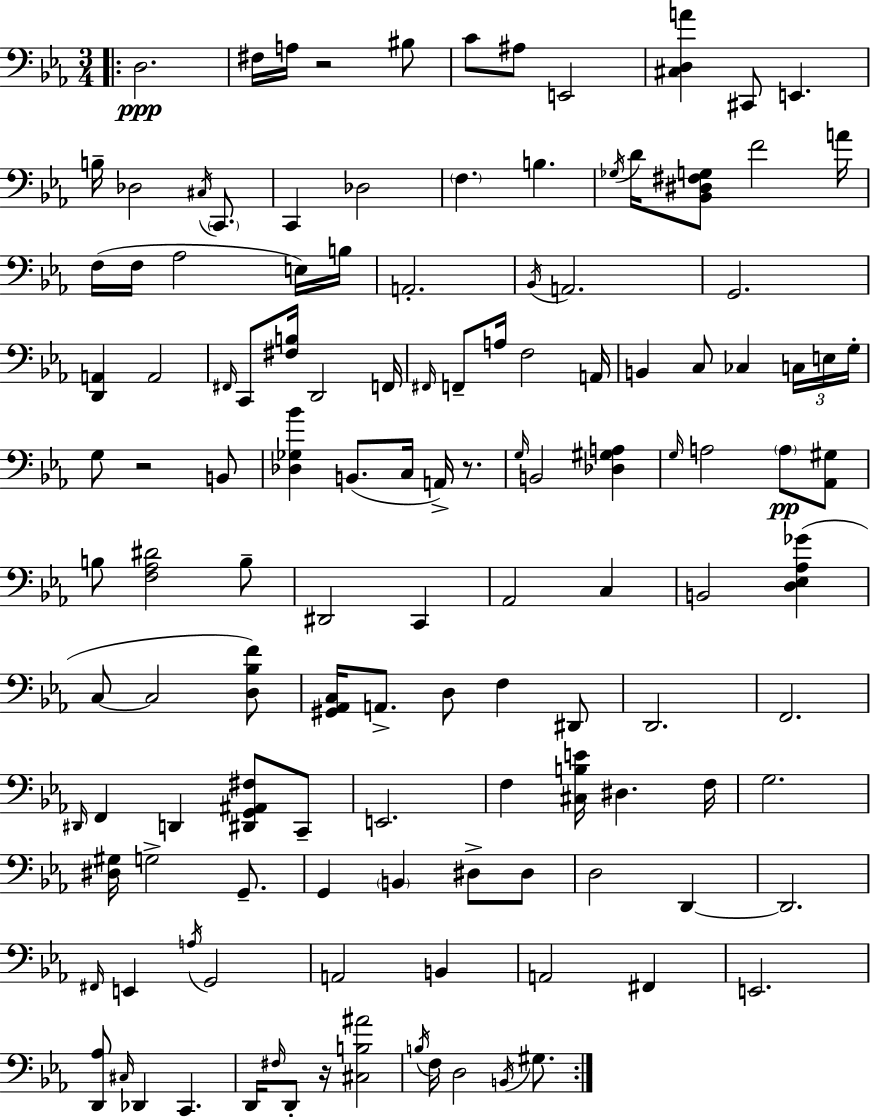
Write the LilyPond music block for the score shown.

{
  \clef bass
  \numericTimeSignature
  \time 3/4
  \key ees \major
  \repeat volta 2 { \bar ".|:" d2.\ppp | fis16 a16 r2 bis8 | c'8 ais8 e,2 | <cis d a'>4 cis,8 e,4. | \break b16-- des2 \acciaccatura { cis16 } \parenthesize c,8. | c,4 des2 | \parenthesize f4. b4. | \acciaccatura { ges16 } d'16 <bes, dis fis g>8 f'2 a'16 | \break f16( f16 aes2 e16) b16 | a,2.-. | \acciaccatura { bes,16 } a,2. | g,2. | \break <d, a,>4 a,2 | \grace { fis,16 } c,8 <fis b>16 d,2 f,16 | \grace { fis,16 } f,8-- a16 f2 a,16 | b,4 c8 ces4 \tuplet 3/2 { c16 e16 g16-. } | \break g8 r2 b,8 | <des ges bes'>4 b,8.( c16 a,16->) r8. | \grace { g16 } b,2 <des gis a>4 | \grace { g16 } a2 \parenthesize a8\pp <aes, gis>8 | \break b8 <f aes dis'>2 b8-- | dis,2 c,4 | aes,2 c4 | b,2 <d ees aes ges'>4( | \break c8~ c2 <d bes f'>8) | <gis, aes, c>16 a,8.-> d8 f4 dis,8 | d,2. | f,2. | \break \grace { dis,16 } f,4 d,4 <dis, g, ais, fis>8 c,8-- | e,2. | f4 <cis b e'>16 dis4. f16 | g2. | \break <dis gis>16 g2-> g,8.-- | g,4 \parenthesize b,4 dis8-> dis8 | d2 d,4~ | d,2. | \break \grace { fis,16 } e,4 \acciaccatura { a16 } g,2 | a,2 b,4 | a,2 fis,4 | e,2. | \break <d, aes>8 \grace { cis16 } des,4 c,4. | d,16 \grace { fis16 } d,8-. r16 <cis b ais'>2 | \acciaccatura { b16 } f16 d2 \acciaccatura { b,16 } gis8. | }
}